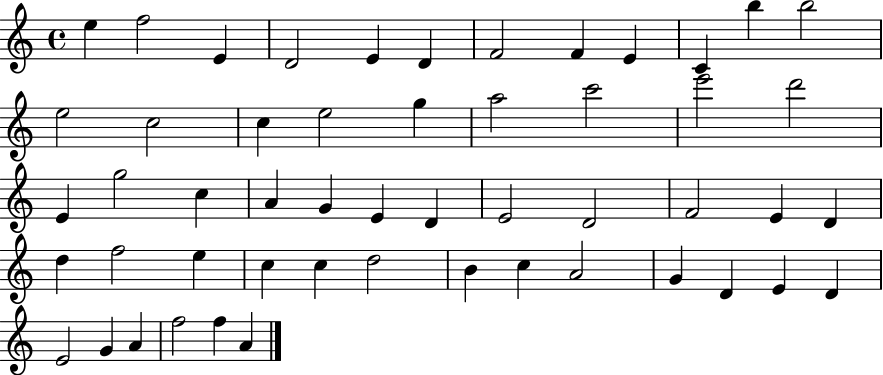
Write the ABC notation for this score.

X:1
T:
M:C
L:1/8
K:C
e2 f4 E2 | D4 E2 D2 | F4 F2 E2 | C2 b2 b4 |
e4 c4 | c2 e4 g2 | a4 c'4 | e'4 d'4 |
E2 g4 c2 | A2 G2 E2 D2 | E4 D4 | F4 E2 D2 |
d2 f4 e2 | c2 c2 d4 | B2 c2 A4 | G2 D2 E2 D2 |
E4 G2 A2 | f4 f2 A2 |]